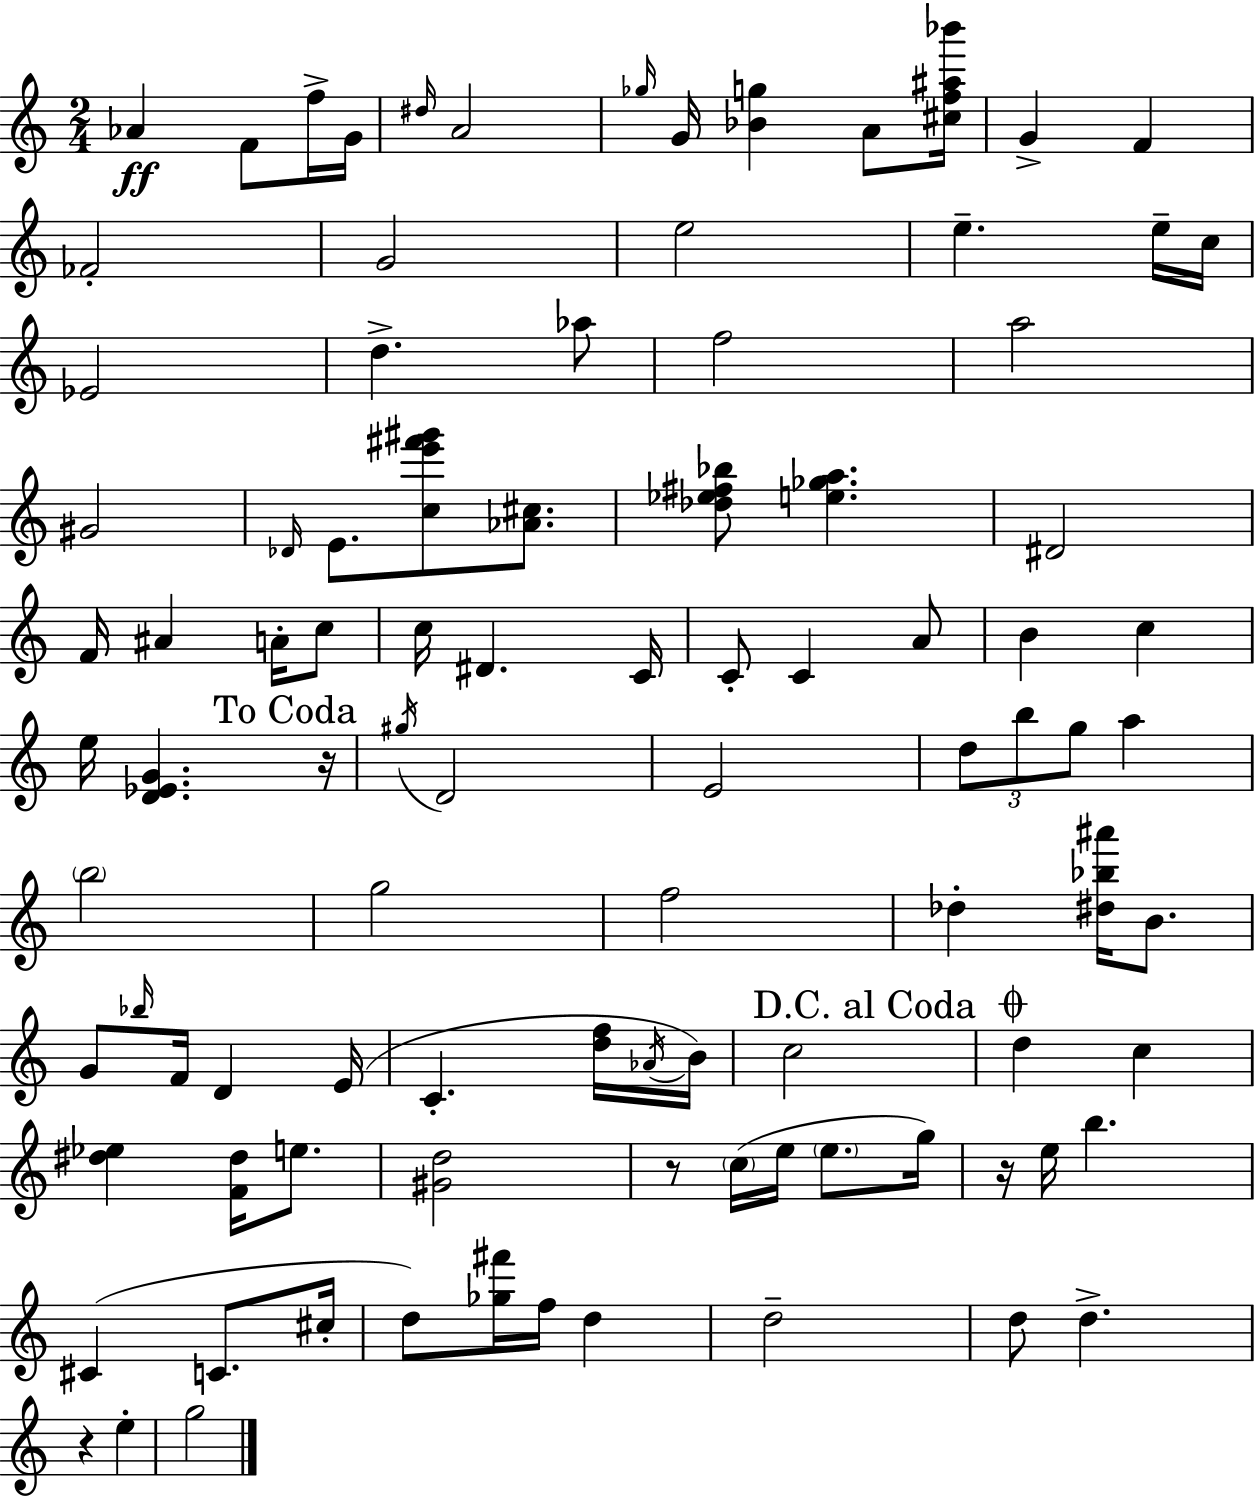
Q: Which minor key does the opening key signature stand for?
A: A minor